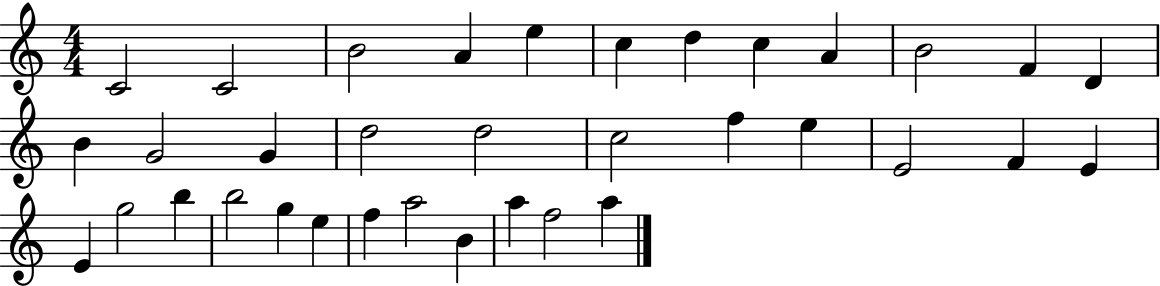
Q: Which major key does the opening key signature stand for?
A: C major